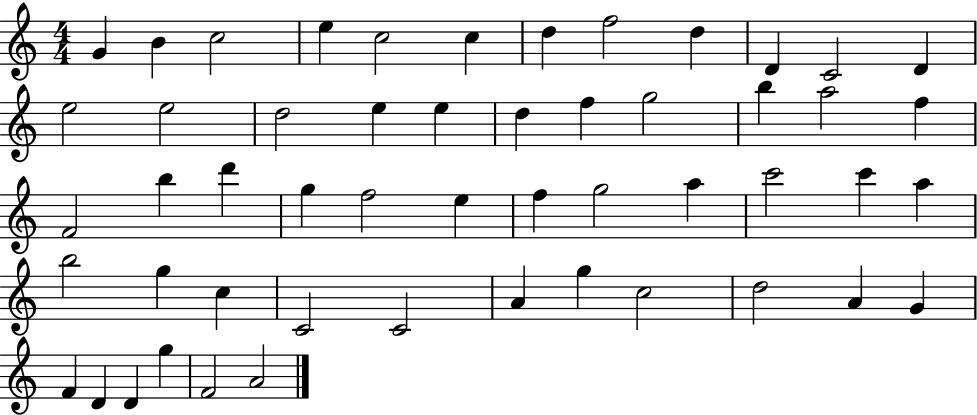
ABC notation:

X:1
T:
M:4/4
L:1/8
K:C
G2 B2 c4 | e2 c4 c2 | d2 f4 d2 | D2 C4 D2 |
e4 e4 | d4 e2 e2 | d2 f2 g4 | b2 a4 f2 |
F4 b2 d'2 | g2 f4 e2 | f2 g4 a2 | c'4 c'2 a2 |
b4 g2 c2 | C4 C4 | A2 g2 c4 | d4 A2 G2 |
F2 D2 D2 g2 | F4 A4 |]